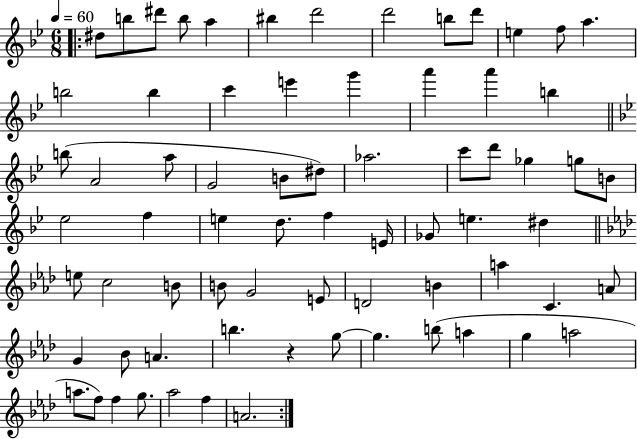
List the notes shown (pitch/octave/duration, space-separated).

D#5/e B5/e D#6/e B5/e A5/q B#5/q D6/h D6/h B5/e D6/e E5/q F5/e A5/q. B5/h B5/q C6/q E6/q G6/q A6/q A6/q B5/q B5/e A4/h A5/e G4/h B4/e D#5/e Ab5/h. C6/e D6/e Gb5/q G5/e B4/e Eb5/h F5/q E5/q D5/e. F5/q E4/s Gb4/e E5/q. D#5/q E5/e C5/h B4/e B4/e G4/h E4/e D4/h B4/q A5/q C4/q. A4/e G4/q Bb4/e A4/q. B5/q. R/q G5/e G5/q. B5/e A5/q G5/q A5/h A5/e. F5/e F5/q G5/e. Ab5/h F5/q A4/h.